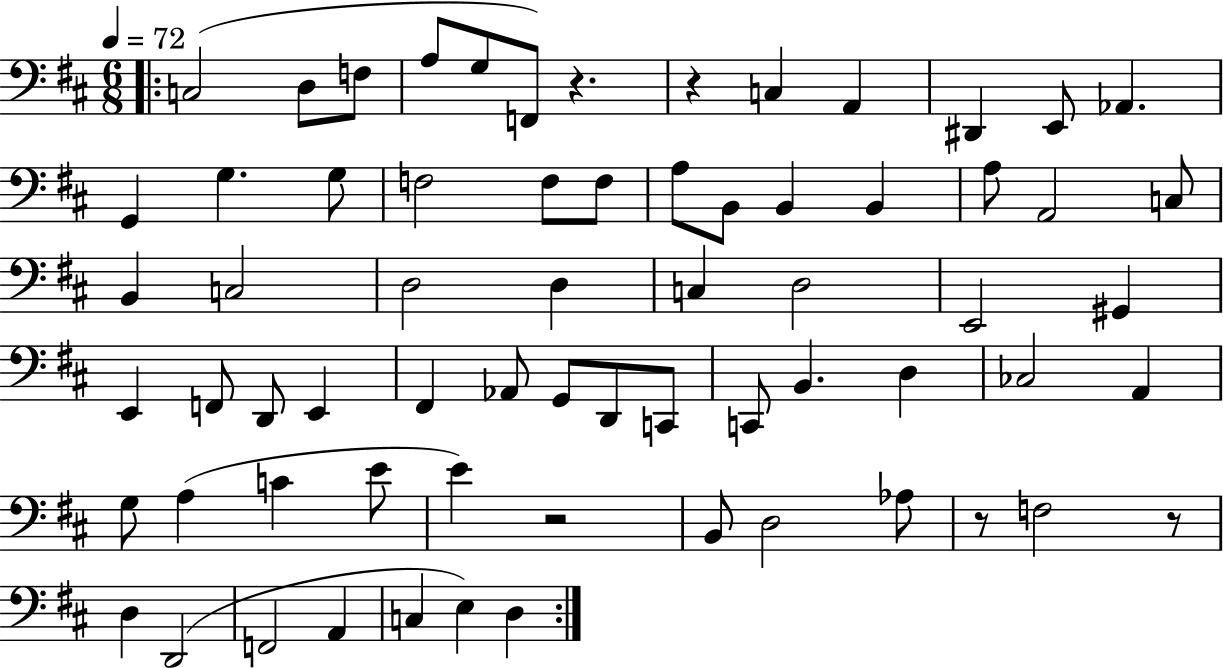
C3/h D3/e F3/e A3/e G3/e F2/e R/q. R/q C3/q A2/q D#2/q E2/e Ab2/q. G2/q G3/q. G3/e F3/h F3/e F3/e A3/e B2/e B2/q B2/q A3/e A2/h C3/e B2/q C3/h D3/h D3/q C3/q D3/h E2/h G#2/q E2/q F2/e D2/e E2/q F#2/q Ab2/e G2/e D2/e C2/e C2/e B2/q. D3/q Cb3/h A2/q G3/e A3/q C4/q E4/e E4/q R/h B2/e D3/h Ab3/e R/e F3/h R/e D3/q D2/h F2/h A2/q C3/q E3/q D3/q